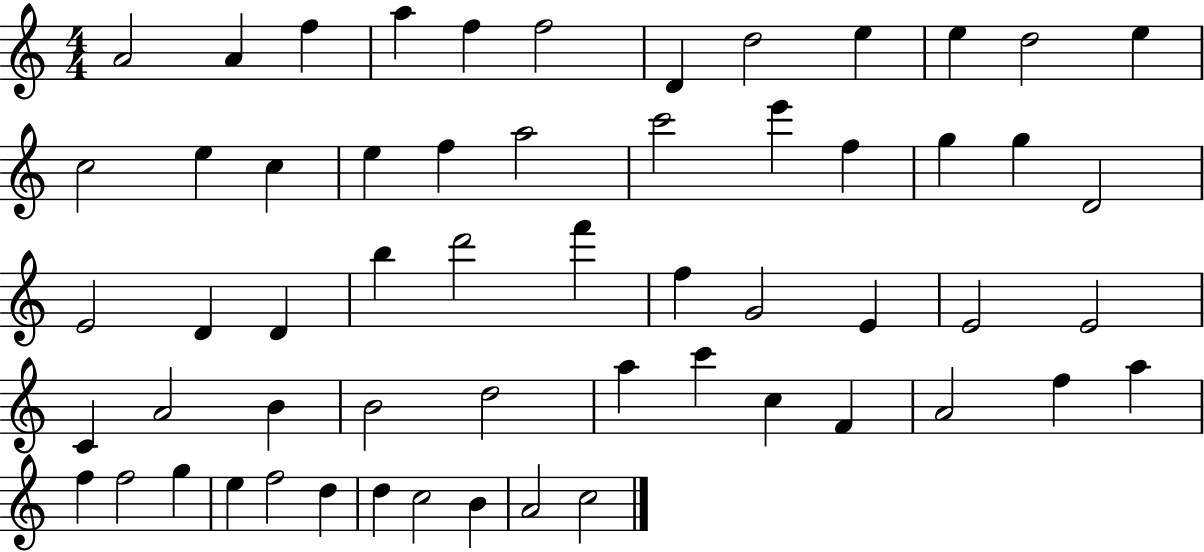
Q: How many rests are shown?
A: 0